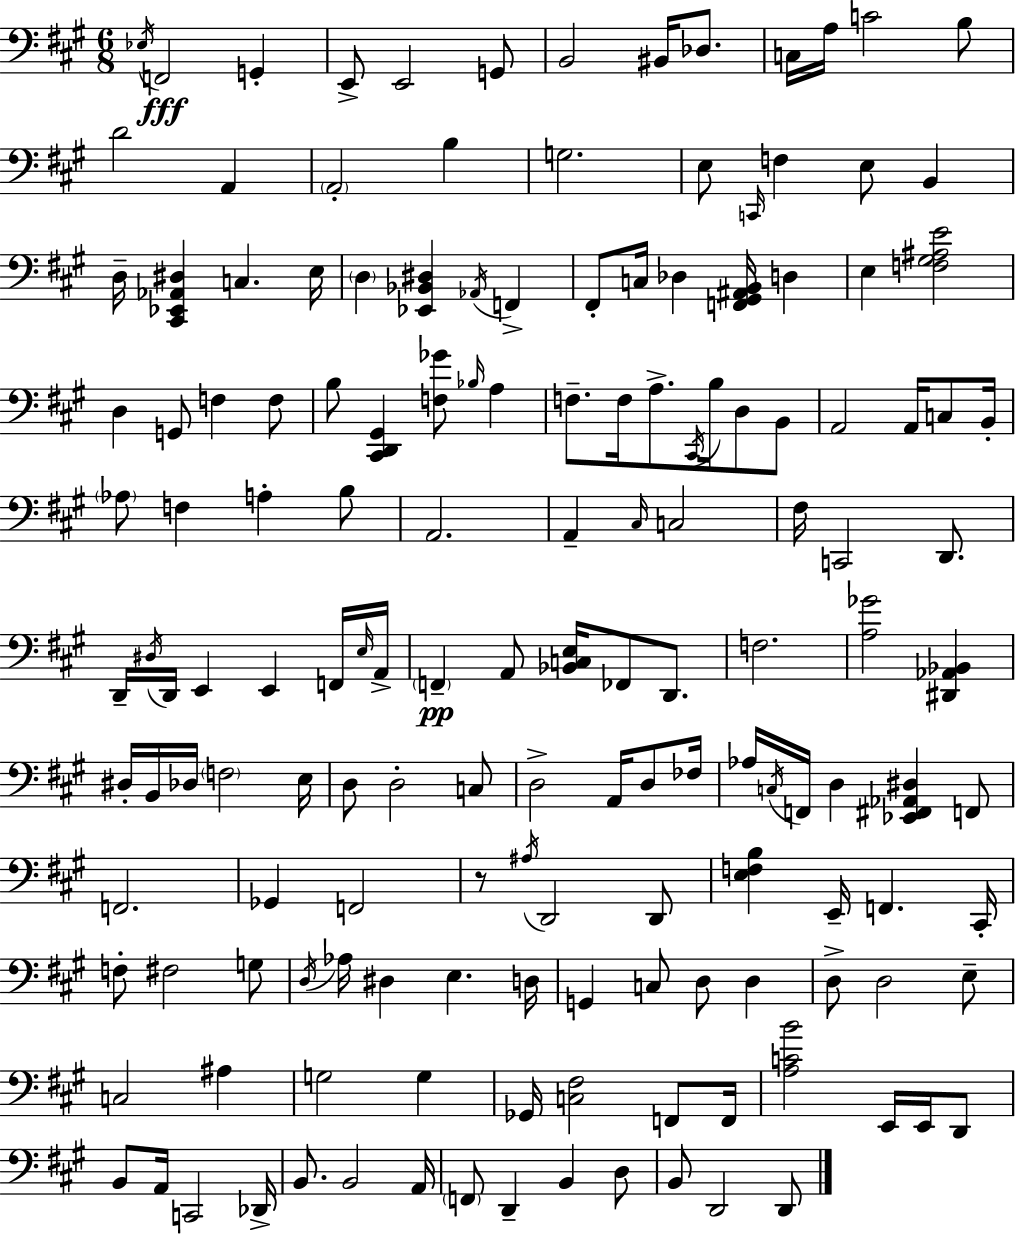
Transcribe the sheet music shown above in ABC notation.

X:1
T:
M:6/8
L:1/8
K:A clef=bass
{/_E,/2} !fff!=F,,4 .=G,,2 | !accent!E,, E,,4 =G,, | B,,4 ^B,,/2 _D,3/2 | =C,/2 A,/2 =C4 B, |
D4 A,,2 | .A,,4 B,2 | =G,6 | E, {=C,,/2} =F,2 E, B,,2 |
!tenuto!D,/2 [C,,_E,,_A,,^D,]2 =C,3 =E,/2 | D,2 [_E,,_B,,^D,]2 {/_A,,/2} !accent!=F,,2 | .F,, =C,/2 _D,2 [=F,,G,,^A,,B,,]/2 =D,2 | E,2 [=F,G,^A,E]4 |
D,2 =G,, =F,2 =F, | B, [C,,D,,G,,]2 [=F,_G] {_B,/2} A,2 | !tenuto!=F,3/2 =F,/2 !accent!A,3/2 {/C,,/2} B,/2 D, B,, | A,,4 A,,/2 =C, .B,,/2 |
_A, =F,2 .=A,2 B, | A,,6 | !tenuto!A,,2 {C,/2} =C,4 | F,/2 =C,,4 D,,3/2 |
!tenuto!D,,/2 {/^D,/2} =D,,/2 E,,2 E,,2 =F,,/2 {E,/2} !accent!A,,/2 | !pp!!tenuto!=F,,2 A,, [_B,,=C,E,]/2 _F,, D,,3/2 | =F,6 | [A,_G]4 [^D,,_A,,_B,,]2 |
.^D,/2 B,,/2 _D,/2 =F,4 E,/2 | D, .D,4 =C, | !accent!D,4 A,,/2 D, _F,/2 | _A,/2 {/=C,/2} =F,,/2 D,2 [_E,,^F,,_A,,^D,]2 =F,, |
=F,,6 | _G,,2 =F,,4 | z {/^A,/2} D,,4 D,, | [E,=F,B,]2 !tenuto!E,,/2 =F,,3 .C,,/2 |
.=F, ^F,4 =G, | {/D,/2} _A,/2 ^D,2 E,3 =D,/2 | =G,,2 =C, D, D,2 | !accent!D, D,4 !tenuto!E, |
=C,4 ^A,2 | =G,4 =G,2 | _G,,/2 [=C,F,]4 =F,, =F,,/2 | [A,=CB]4 E,,/2 E,,/2 D,, |
B,, A,,/2 =C,,4 !accent!_D,,/2 | B,,3/2 B,,4 A,,/2 | =F,, !tenuto!D,,2 B,,2 D, | B,, D,,4 D,, |]